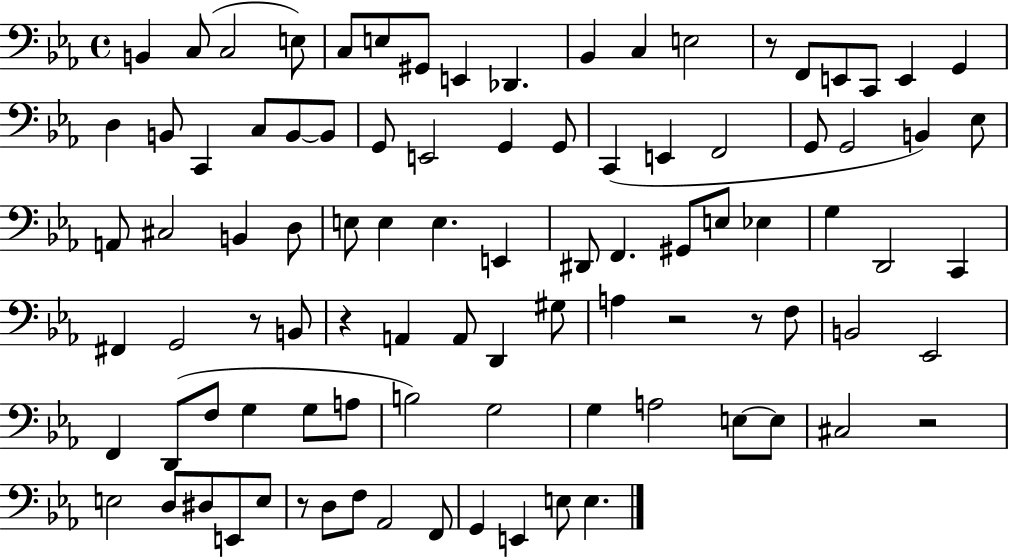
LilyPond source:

{
  \clef bass
  \time 4/4
  \defaultTimeSignature
  \key ees \major
  b,4 c8( c2 e8) | c8 e8 gis,8 e,4 des,4. | bes,4 c4 e2 | r8 f,8 e,8 c,8 e,4 g,4 | \break d4 b,8 c,4 c8 b,8~ b,8 | g,8 e,2 g,4 g,8 | c,4( e,4 f,2 | g,8 g,2 b,4) ees8 | \break a,8 cis2 b,4 d8 | e8 e4 e4. e,4 | dis,8 f,4. gis,8 e8 ees4 | g4 d,2 c,4 | \break fis,4 g,2 r8 b,8 | r4 a,4 a,8 d,4 gis8 | a4 r2 r8 f8 | b,2 ees,2 | \break f,4 d,8( f8 g4 g8 a8 | b2) g2 | g4 a2 e8~ e8 | cis2 r2 | \break e2 d8 dis8 e,8 e8 | r8 d8 f8 aes,2 f,8 | g,4 e,4 e8 e4. | \bar "|."
}